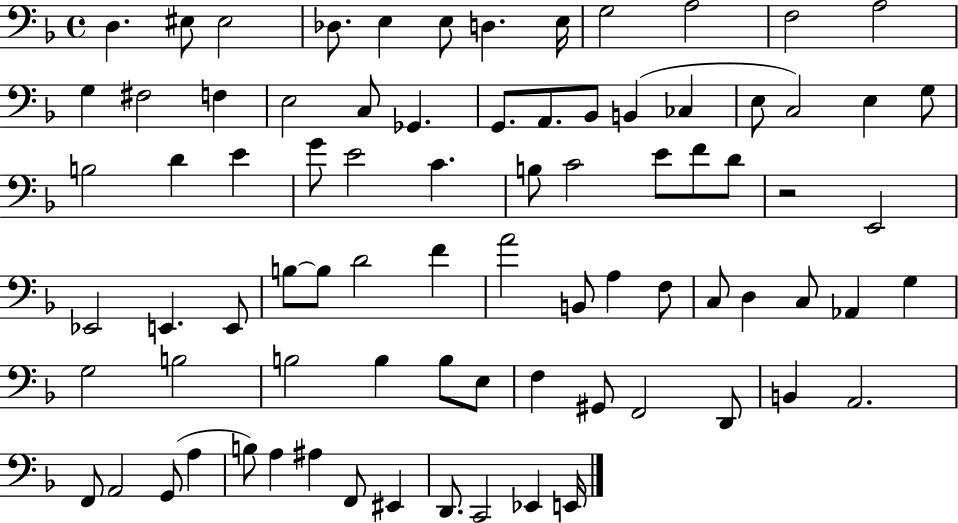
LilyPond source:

{
  \clef bass
  \time 4/4
  \defaultTimeSignature
  \key f \major
  d4. eis8 eis2 | des8. e4 e8 d4. e16 | g2 a2 | f2 a2 | \break g4 fis2 f4 | e2 c8 ges,4. | g,8. a,8. bes,8 b,4( ces4 | e8 c2) e4 g8 | \break b2 d'4 e'4 | g'8 e'2 c'4. | b8 c'2 e'8 f'8 d'8 | r2 e,2 | \break ees,2 e,4. e,8 | b8~ b8 d'2 f'4 | a'2 b,8 a4 f8 | c8 d4 c8 aes,4 g4 | \break g2 b2 | b2 b4 b8 e8 | f4 gis,8 f,2 d,8 | b,4 a,2. | \break f,8 a,2 g,8( a4 | b8) a4 ais4 f,8 eis,4 | d,8. c,2 ees,4 e,16 | \bar "|."
}